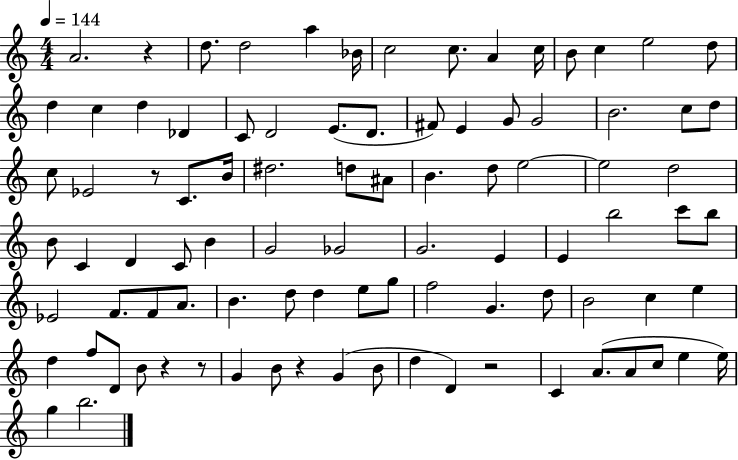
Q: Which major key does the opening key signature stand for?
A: C major